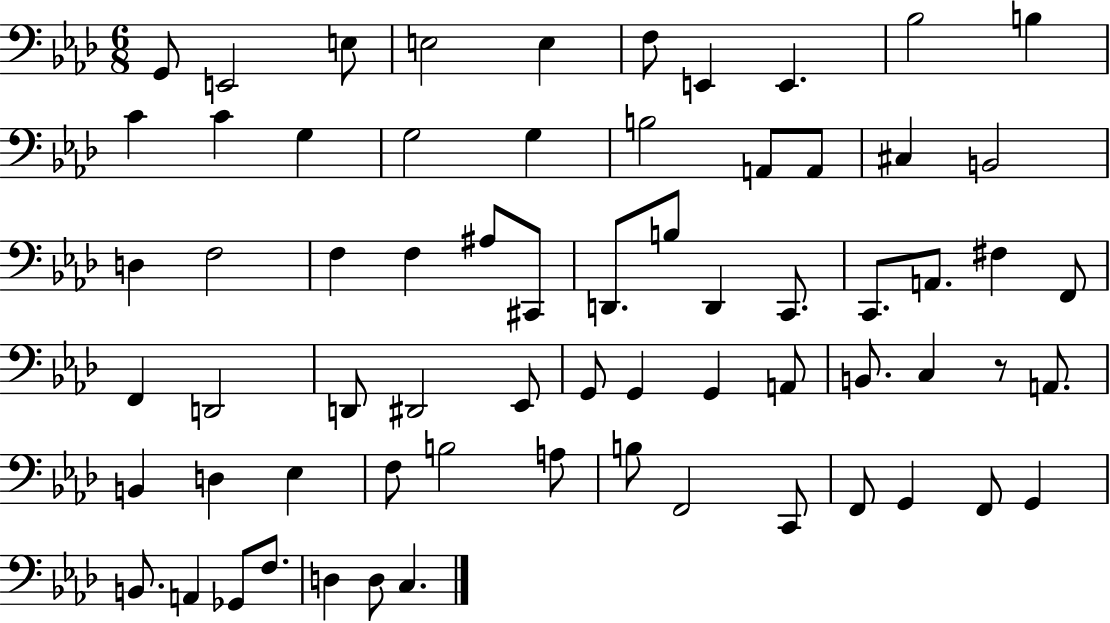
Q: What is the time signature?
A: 6/8